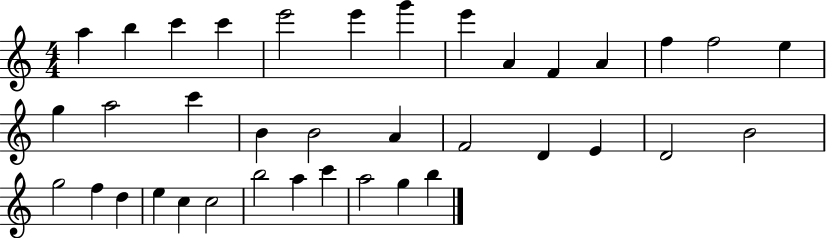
A5/q B5/q C6/q C6/q E6/h E6/q G6/q E6/q A4/q F4/q A4/q F5/q F5/h E5/q G5/q A5/h C6/q B4/q B4/h A4/q F4/h D4/q E4/q D4/h B4/h G5/h F5/q D5/q E5/q C5/q C5/h B5/h A5/q C6/q A5/h G5/q B5/q